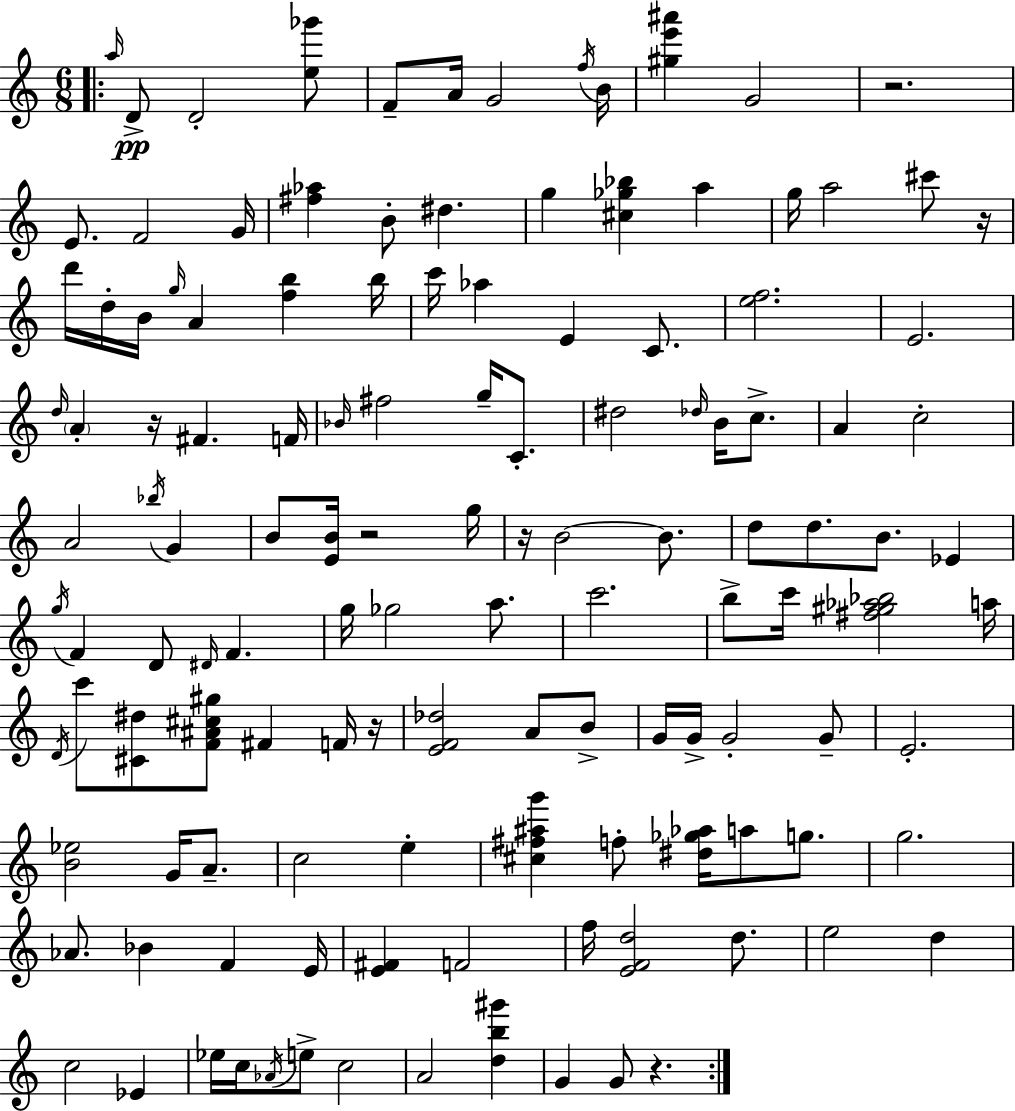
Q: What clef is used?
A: treble